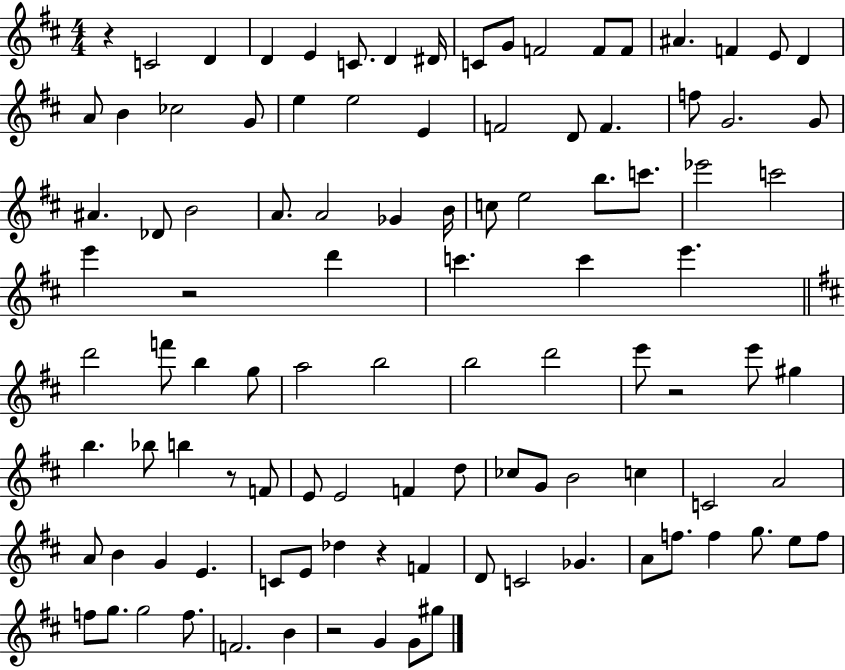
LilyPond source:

{
  \clef treble
  \numericTimeSignature
  \time 4/4
  \key d \major
  r4 c'2 d'4 | d'4 e'4 c'8. d'4 dis'16 | c'8 g'8 f'2 f'8 f'8 | ais'4. f'4 e'8 d'4 | \break a'8 b'4 ces''2 g'8 | e''4 e''2 e'4 | f'2 d'8 f'4. | f''8 g'2. g'8 | \break ais'4. des'8 b'2 | a'8. a'2 ges'4 b'16 | c''8 e''2 b''8. c'''8. | ees'''2 c'''2 | \break e'''4 r2 d'''4 | c'''4. c'''4 e'''4. | \bar "||" \break \key d \major d'''2 f'''8 b''4 g''8 | a''2 b''2 | b''2 d'''2 | e'''8 r2 e'''8 gis''4 | \break b''4. bes''8 b''4 r8 f'8 | e'8 e'2 f'4 d''8 | ces''8 g'8 b'2 c''4 | c'2 a'2 | \break a'8 b'4 g'4 e'4. | c'8 e'8 des''4 r4 f'4 | d'8 c'2 ges'4. | a'8 f''8. f''4 g''8. e''8 f''8 | \break f''8 g''8. g''2 f''8. | f'2. b'4 | r2 g'4 g'8 gis''8 | \bar "|."
}